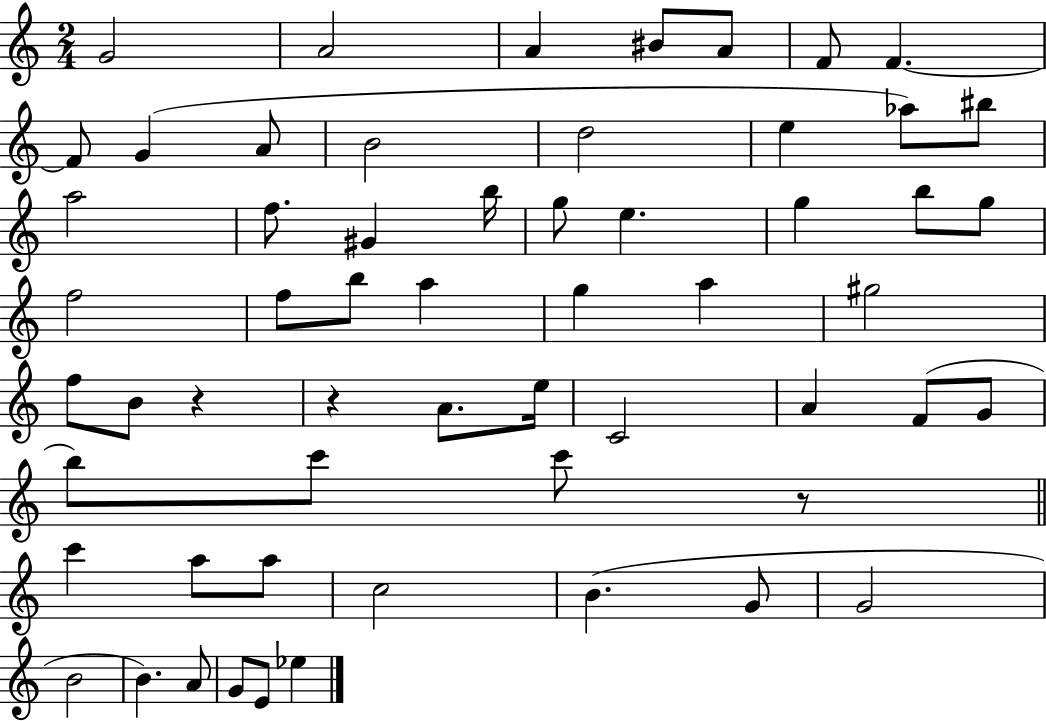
G4/h A4/h A4/q B#4/e A4/e F4/e F4/q. F4/e G4/q A4/e B4/h D5/h E5/q Ab5/e B#5/e A5/h F5/e. G#4/q B5/s G5/e E5/q. G5/q B5/e G5/e F5/h F5/e B5/e A5/q G5/q A5/q G#5/h F5/e B4/e R/q R/q A4/e. E5/s C4/h A4/q F4/e G4/e B5/e C6/e C6/e R/e C6/q A5/e A5/e C5/h B4/q. G4/e G4/h B4/h B4/q. A4/e G4/e E4/e Eb5/q